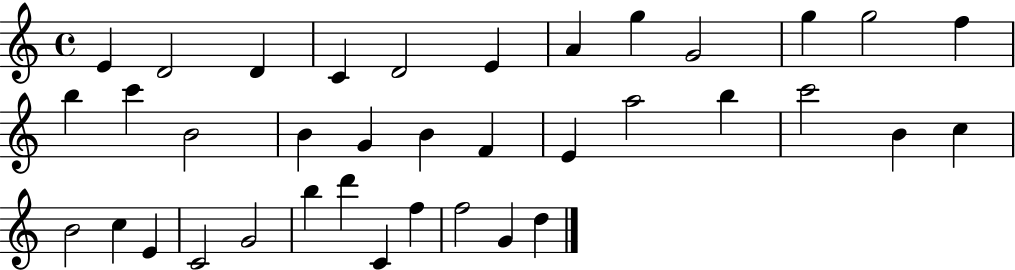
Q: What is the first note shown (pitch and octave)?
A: E4